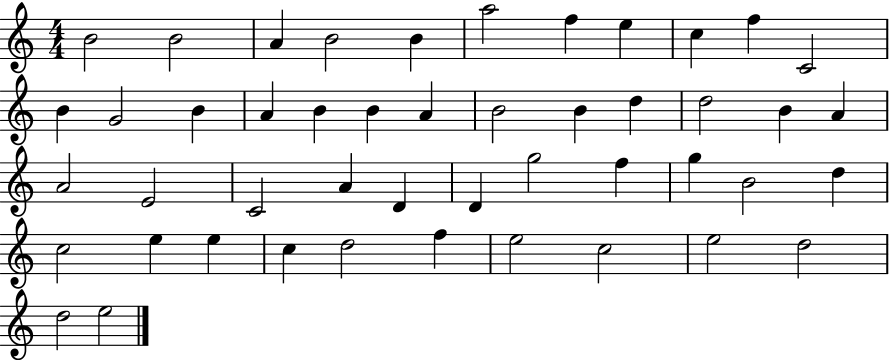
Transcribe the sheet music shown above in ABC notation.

X:1
T:
M:4/4
L:1/8
K:C
B4 B4 | A2 B4 B2 | a4 f2 e2 | c2 f2 C4 |
B2 G4 B2 | A2 B2 B2 A2 | B4 B2 d2 | d4 B2 A2 |
A4 E4 | C4 A2 D2 | D2 g4 f2 | g2 B4 d2 |
c4 e2 e2 | c2 d4 f2 | e4 c4 | e4 d4 |
d4 e4 |]